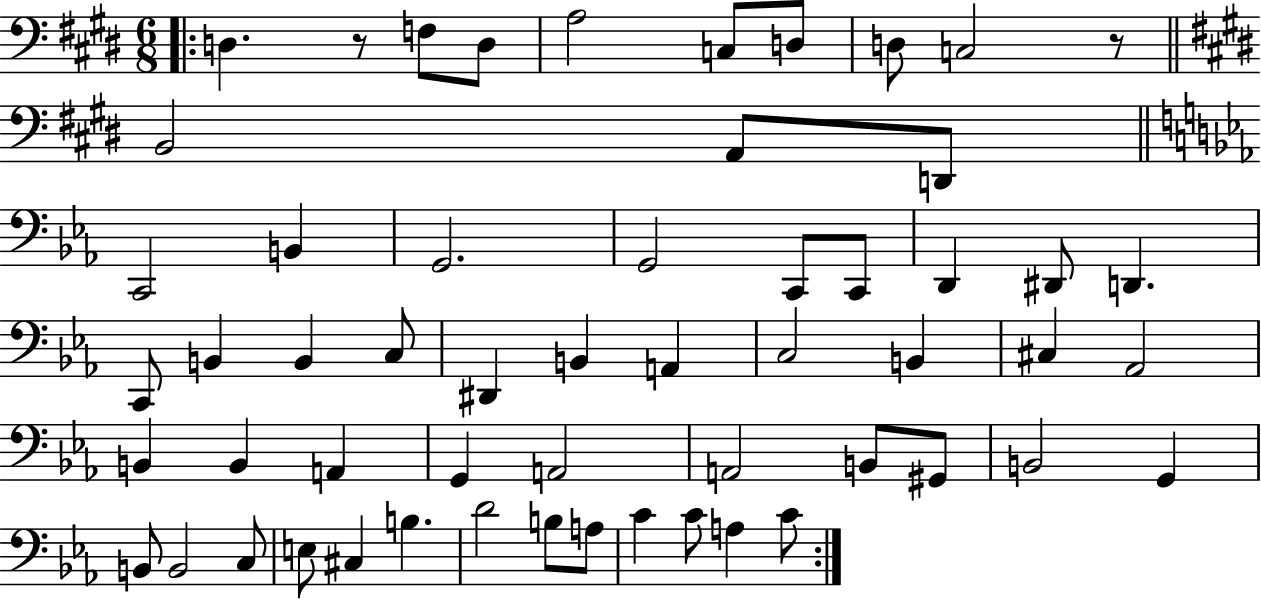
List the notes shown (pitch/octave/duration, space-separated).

D3/q. R/e F3/e D3/e A3/h C3/e D3/e D3/e C3/h R/e B2/h A2/e D2/e C2/h B2/q G2/h. G2/h C2/e C2/e D2/q D#2/e D2/q. C2/e B2/q B2/q C3/e D#2/q B2/q A2/q C3/h B2/q C#3/q Ab2/h B2/q B2/q A2/q G2/q A2/h A2/h B2/e G#2/e B2/h G2/q B2/e B2/h C3/e E3/e C#3/q B3/q. D4/h B3/e A3/e C4/q C4/e A3/q C4/e